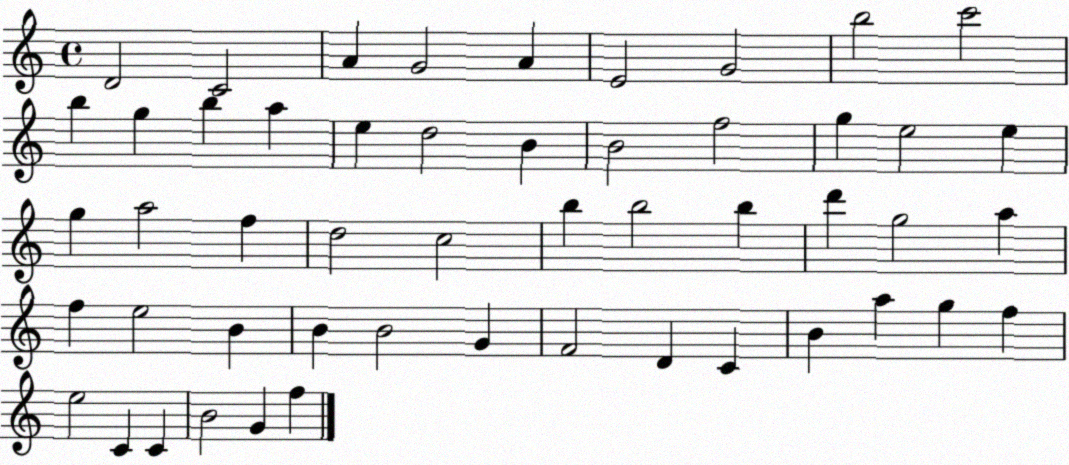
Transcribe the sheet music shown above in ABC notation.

X:1
T:
M:C
L:1/8
K:C
D4 C4 | A2 G4 A2 | E4 G4 | b4 c'4 |
b2 g2 b2 a2 | e2 d4 B2 | B4 f4 | g2 e4 e2 |
g2 a4 f2 | d4 c4 | b2 b4 b2 | d'2 g4 a2 |
f2 e4 B2 | B2 B4 G2 | F4 D2 C2 | B2 a2 g2 f2 |
e4 C2 C2 | B4 G2 f2 |]